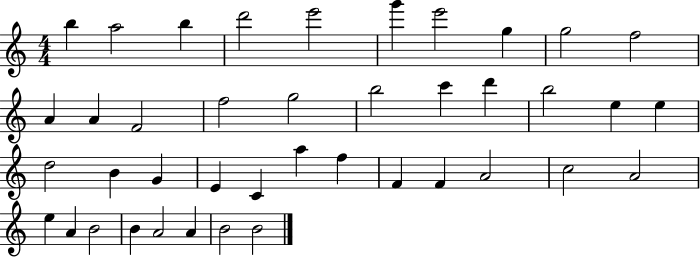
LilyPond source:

{
  \clef treble
  \numericTimeSignature
  \time 4/4
  \key c \major
  b''4 a''2 b''4 | d'''2 e'''2 | g'''4 e'''2 g''4 | g''2 f''2 | \break a'4 a'4 f'2 | f''2 g''2 | b''2 c'''4 d'''4 | b''2 e''4 e''4 | \break d''2 b'4 g'4 | e'4 c'4 a''4 f''4 | f'4 f'4 a'2 | c''2 a'2 | \break e''4 a'4 b'2 | b'4 a'2 a'4 | b'2 b'2 | \bar "|."
}